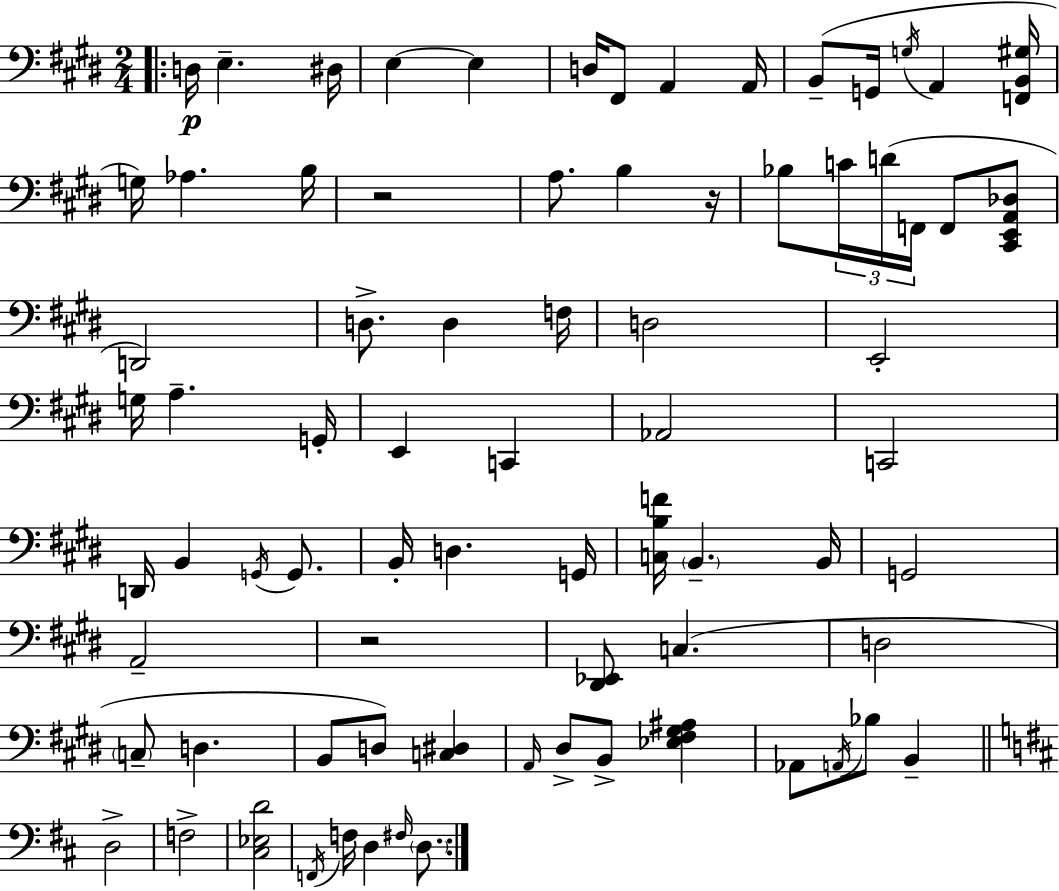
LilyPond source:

{
  \clef bass
  \numericTimeSignature
  \time 2/4
  \key e \major
  \repeat volta 2 { \bar ".|:" d16\p e4.-- dis16 | e4~ e4 | d16 fis,8 a,4 a,16 | b,8--( g,16 \acciaccatura { g16 } a,4 <f, b, gis>16 | \break g16) aes4. b16 | r2 | a8. b4 r16 | bes8 \tuplet 3/2 { c'16 d'16( f,16 } f,8 <cis, e, a, des>8 | \break d,2) | d8.-> d4 f16 | d2 | e,2-. | \break g16 a4.-- g,16-. | e,4 c,4 | aes,2 | c,2 | \break d,16 b,4 \acciaccatura { g,16 } g,8. | b,16-. d4. g,16 | <c b f'>16 \parenthesize b,4.-- b,16 | g,2 | \break a,2-- | r2 | <dis, ees,>8 c4.( | d2 | \break \parenthesize c8-- d4. | b,8 d8) <c dis>4 | \grace { a,16 } dis8-> b,8-> <ees fis gis ais>4 | aes,8 \acciaccatura { a,16 } bes8 b,4-- | \break \bar "||" \break \key d \major d2-> | f2-> | <cis ees d'>2 | \acciaccatura { f,16 } f16 d4 \grace { fis16 } \parenthesize d8. | \break }
}